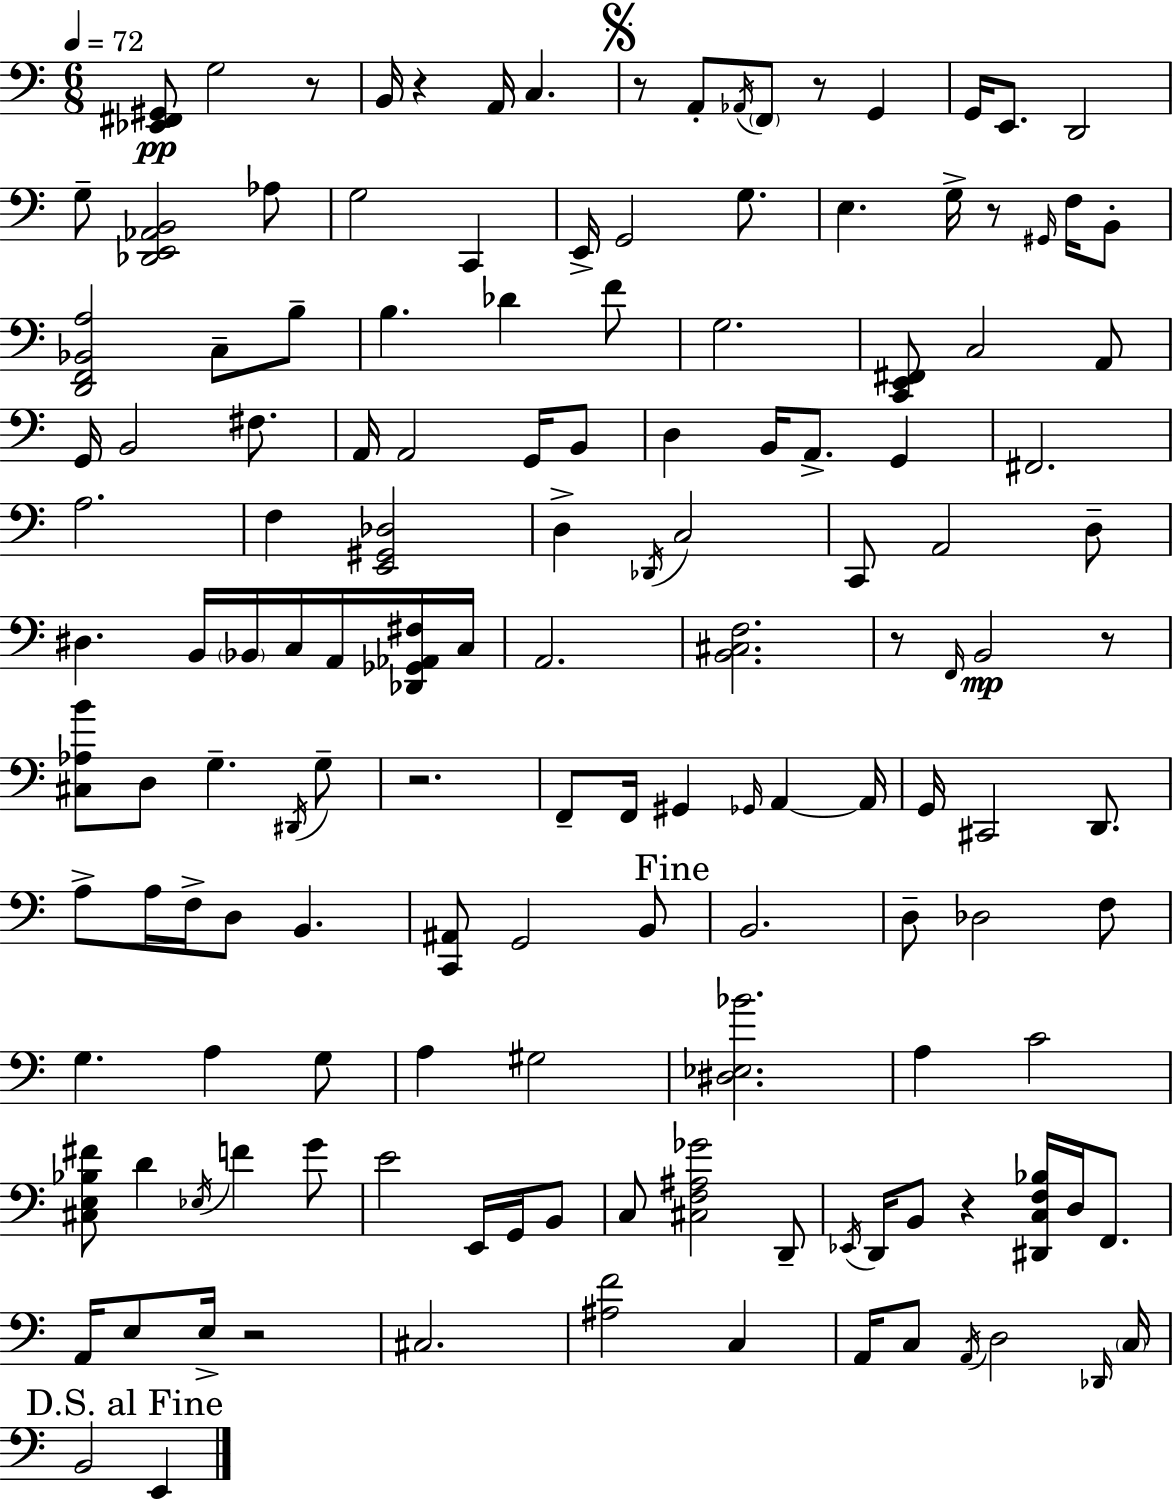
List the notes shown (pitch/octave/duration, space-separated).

[Eb2,F#2,G#2]/e G3/h R/e B2/s R/q A2/s C3/q. R/e A2/e {Ab2/s} F2/e R/e G2/q G2/s E2/e. D2/h G3/e [Db2,E2,Ab2,B2]/h Ab3/e G3/h C2/q E2/s G2/h G3/e. E3/q. G3/s R/e {G#2/s} F3/s B2/e [D2,F2,Bb2,A3]/h C3/e B3/e B3/q. Db4/q F4/e G3/h. [C2,E2,F#2]/e C3/h A2/e G2/s B2/h F#3/e. A2/s A2/h G2/s B2/e D3/q B2/s A2/e. G2/q F#2/h. A3/h. F3/q [E2,G#2,Db3]/h D3/q {Db2/s} C3/h C2/e A2/h D3/e D#3/q. B2/s Bb2/s C3/s A2/s [Db2,Gb2,Ab2,F#3]/s C3/s A2/h. [B2,C#3,F3]/h. R/e {F2/s} B2/h R/e [C#3,Ab3,B4]/e D3/e G3/q. {D#2/s} G3/e R/h. F2/e F2/s G#2/q {Gb2/s} A2/q A2/s G2/s C#2/h D2/e. A3/e A3/s F3/s D3/e B2/q. [C2,A#2]/e G2/h B2/e B2/h. D3/e Db3/h F3/e G3/q. A3/q G3/e A3/q G#3/h [D#3,Eb3,Bb4]/h. A3/q C4/h [C#3,E3,Bb3,F#4]/e D4/q {Eb3/s} F4/q G4/e E4/h E2/s G2/s B2/e C3/e [C#3,F3,A#3,Gb4]/h D2/e {Eb2/s} D2/s B2/e R/q [D#2,C3,F3,Bb3]/s D3/s F2/e. A2/s E3/e E3/s R/h C#3/h. [A#3,F4]/h C3/q A2/s C3/e {A2/s} D3/h {Db2/s} C3/s B2/h E2/q